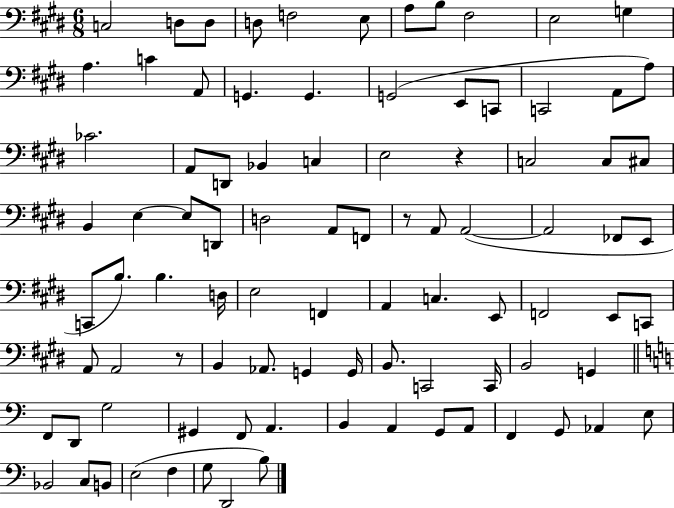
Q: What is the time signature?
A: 6/8